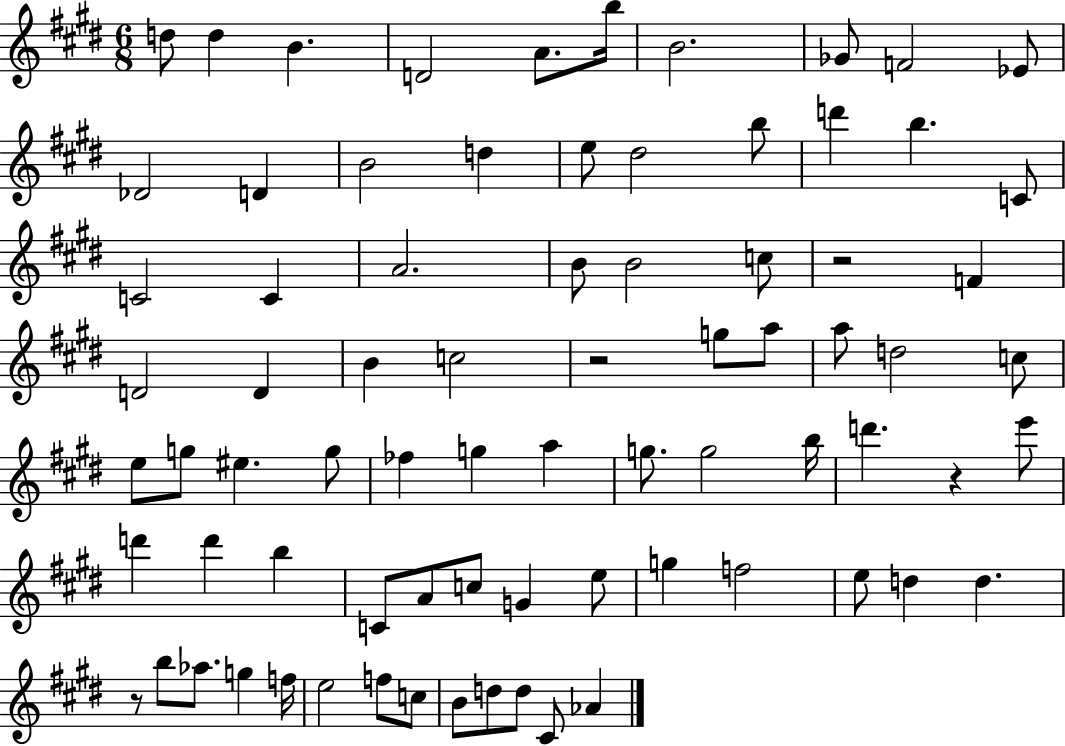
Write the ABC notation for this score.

X:1
T:
M:6/8
L:1/8
K:E
=d =d2 B3 | =D4 A3/2 b/2 | B6 | _G =F4 _E |
_D4 =D2 | B4 =d2 | e d4 b | =d'2 b3 =C |
=C4 =C2 | A6 | B B4 =c | z4 =F2 |
=D4 =D2 | B2 =c4 | z4 =g a | a =d4 =c |
e =g ^e3 =g | _f2 =g2 a2 | =g3/2 =g4 b/2 | =d'3 z2 e' |
=d'2 =d'2 b2 | =C A =c =G2 e | =g2 =f4 | e =d2 =d3 |
z b _a3/2 =g2 =f/2 | e4 =f =c | B =d =d C _A2 |]